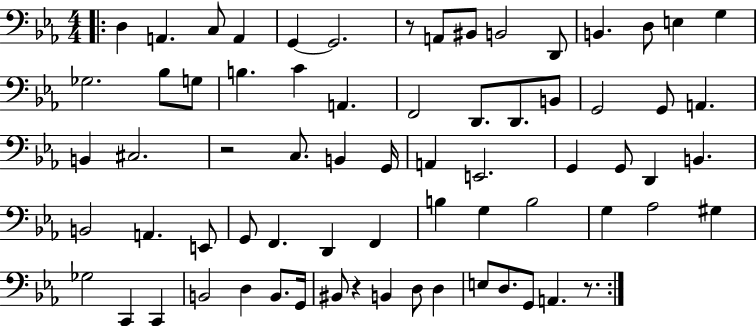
D3/q A2/q. C3/e A2/q G2/q G2/h. R/e A2/e B#2/e B2/h D2/e B2/q. D3/e E3/q G3/q Gb3/h. Bb3/e G3/e B3/q. C4/q A2/q. F2/h D2/e. D2/e. B2/e G2/h G2/e A2/q. B2/q C#3/h. R/h C3/e. B2/q G2/s A2/q E2/h. G2/q G2/e D2/q B2/q. B2/h A2/q. E2/e G2/e F2/q. D2/q F2/q B3/q G3/q B3/h G3/q Ab3/h G#3/q Gb3/h C2/q C2/q B2/h D3/q B2/e. G2/s B#2/e R/q B2/q D3/e D3/q E3/e D3/e. G2/e A2/q. R/e.